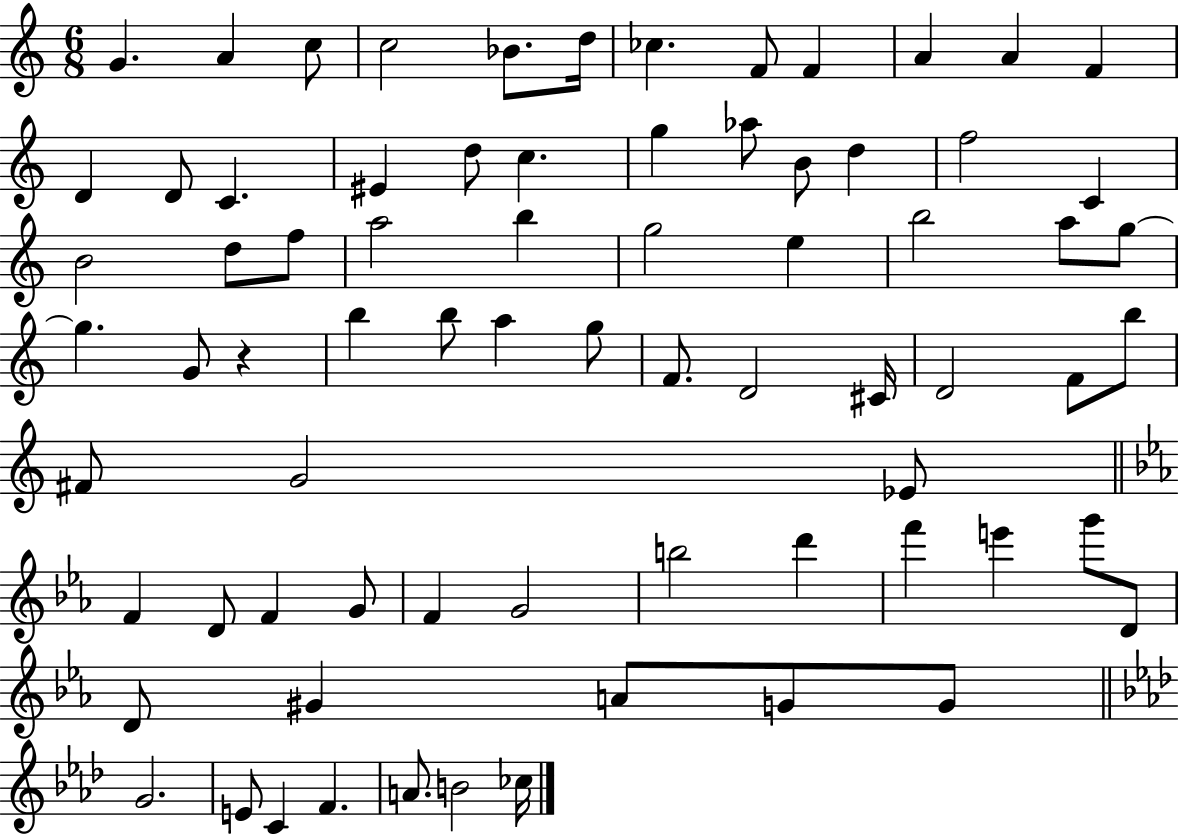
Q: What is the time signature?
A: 6/8